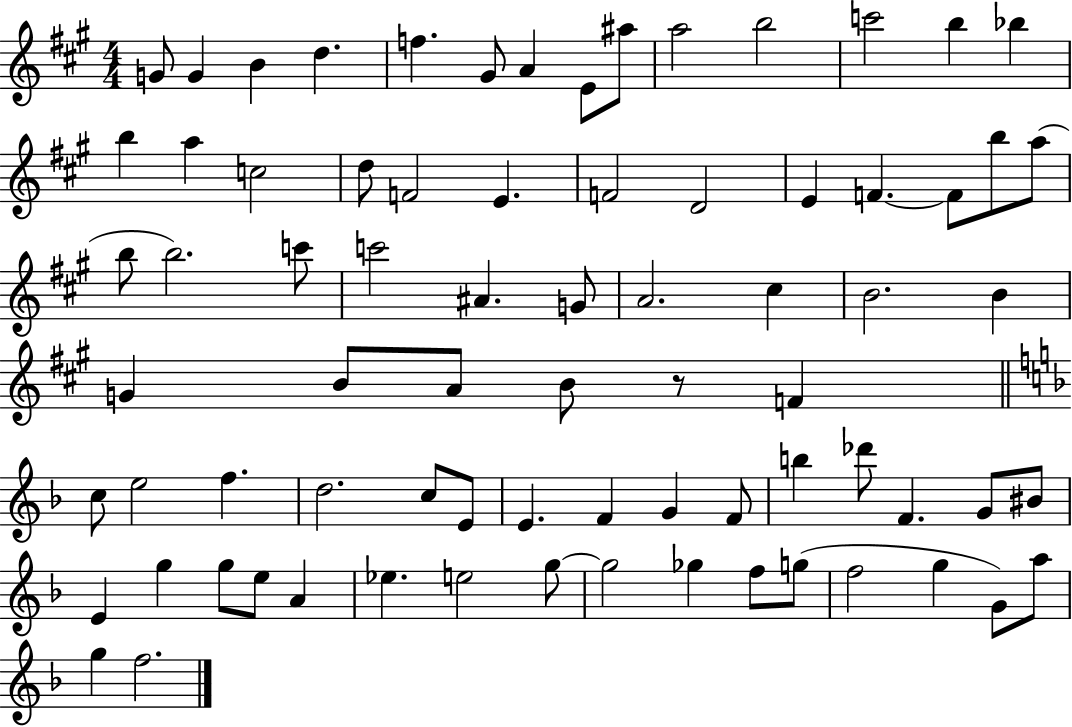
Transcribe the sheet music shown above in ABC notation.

X:1
T:
M:4/4
L:1/8
K:A
=G =G2 B2 d3 | =f3 G A2 E ^a | a4 b4 | =c'4 b2 _b2 |
b2 a2 =c4 | d =F4 E3 | =F4 D4 | E2 =F3- =F b (a |
b b6) =c' | =c'4 ^A3 =G | A6 c2 | B6 B2 |
=G2 B A B z =F2 ||
K:Dm
c e4 f3 | d6 c E | E3 F2 G2 F | =b2 _d' F3 G ^B |
E2 g2 g e A2 | _e3 =e4 g- | g4 _g2 f (=g | f4 g2 G) a |
g2 f6 |]